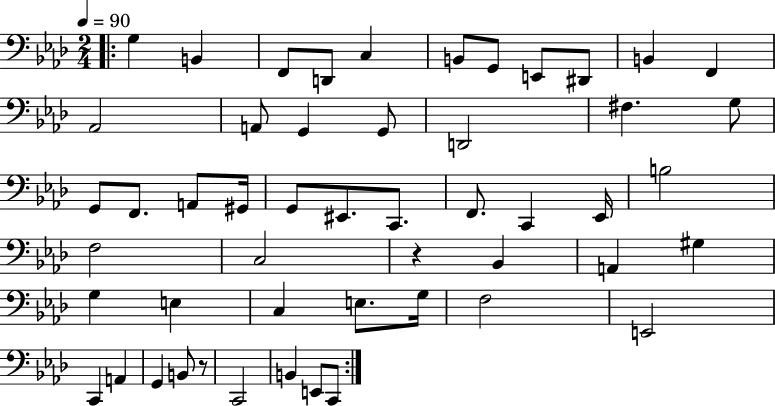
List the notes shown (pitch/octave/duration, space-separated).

G3/q B2/q F2/e D2/e C3/q B2/e G2/e E2/e D#2/e B2/q F2/q Ab2/h A2/e G2/q G2/e D2/h F#3/q. G3/e G2/e F2/e. A2/e G#2/s G2/e E#2/e. C2/e. F2/e. C2/q Eb2/s B3/h F3/h C3/h R/q Bb2/q A2/q G#3/q G3/q E3/q C3/q E3/e. G3/s F3/h E2/h C2/q A2/q G2/q B2/e R/e C2/h B2/q E2/e C2/e